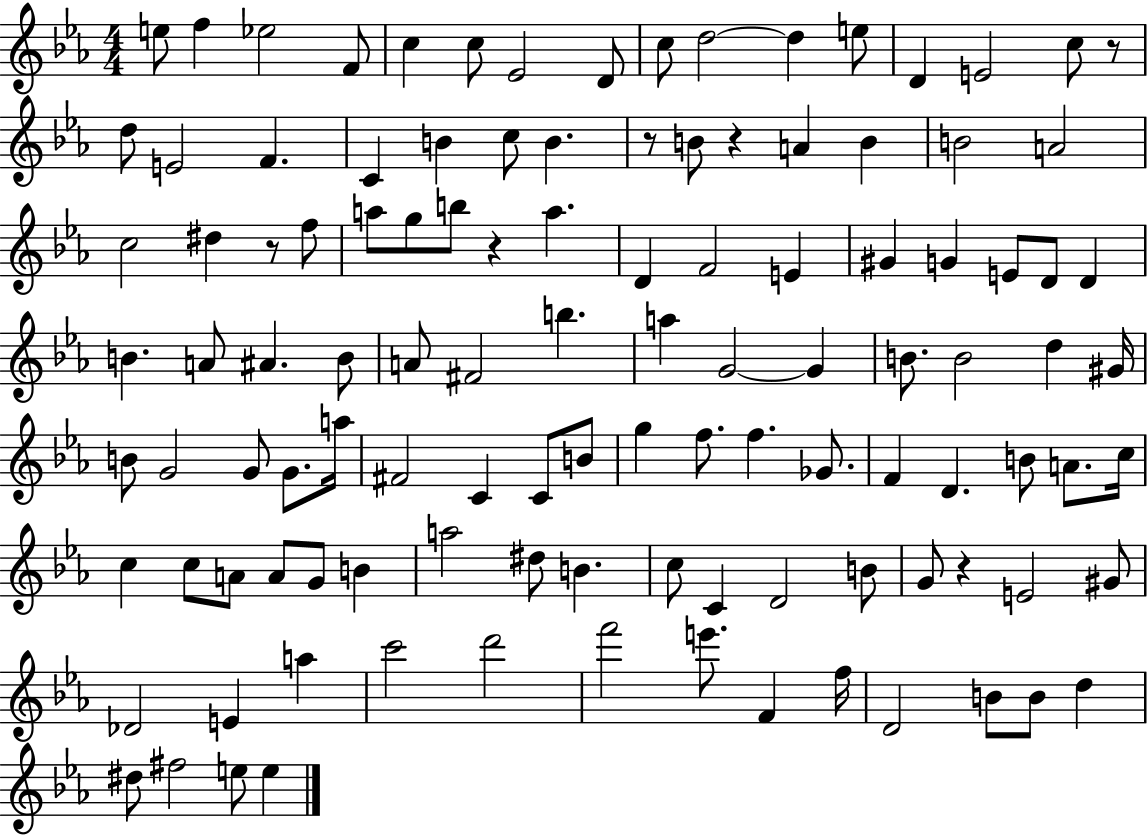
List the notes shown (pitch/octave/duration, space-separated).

E5/e F5/q Eb5/h F4/e C5/q C5/e Eb4/h D4/e C5/e D5/h D5/q E5/e D4/q E4/h C5/e R/e D5/e E4/h F4/q. C4/q B4/q C5/e B4/q. R/e B4/e R/q A4/q B4/q B4/h A4/h C5/h D#5/q R/e F5/e A5/e G5/e B5/e R/q A5/q. D4/q F4/h E4/q G#4/q G4/q E4/e D4/e D4/q B4/q. A4/e A#4/q. B4/e A4/e F#4/h B5/q. A5/q G4/h G4/q B4/e. B4/h D5/q G#4/s B4/e G4/h G4/e G4/e. A5/s F#4/h C4/q C4/e B4/e G5/q F5/e. F5/q. Gb4/e. F4/q D4/q. B4/e A4/e. C5/s C5/q C5/e A4/e A4/e G4/e B4/q A5/h D#5/e B4/q. C5/e C4/q D4/h B4/e G4/e R/q E4/h G#4/e Db4/h E4/q A5/q C6/h D6/h F6/h E6/e. F4/q F5/s D4/h B4/e B4/e D5/q D#5/e F#5/h E5/e E5/q